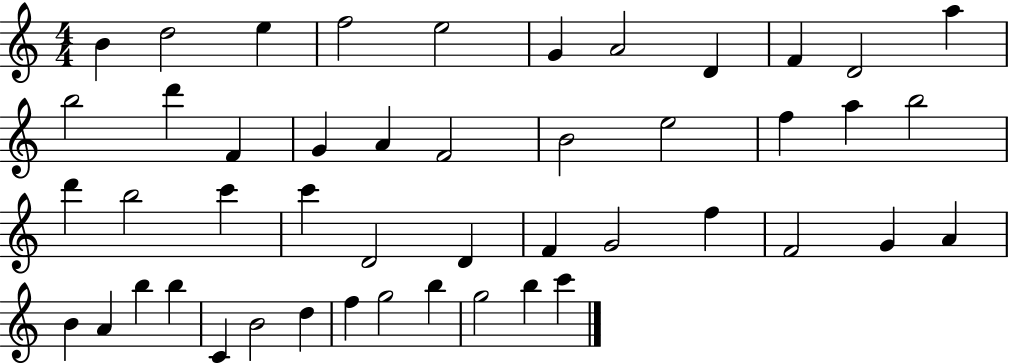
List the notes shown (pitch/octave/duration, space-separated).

B4/q D5/h E5/q F5/h E5/h G4/q A4/h D4/q F4/q D4/h A5/q B5/h D6/q F4/q G4/q A4/q F4/h B4/h E5/h F5/q A5/q B5/h D6/q B5/h C6/q C6/q D4/h D4/q F4/q G4/h F5/q F4/h G4/q A4/q B4/q A4/q B5/q B5/q C4/q B4/h D5/q F5/q G5/h B5/q G5/h B5/q C6/q